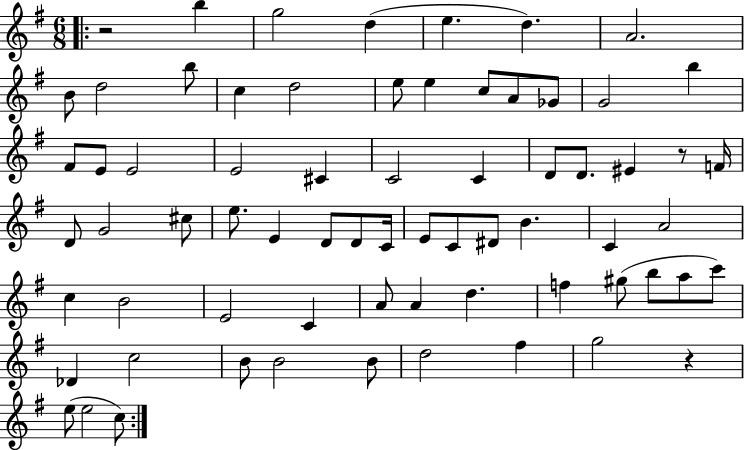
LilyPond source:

{
  \clef treble
  \numericTimeSignature
  \time 6/8
  \key g \major
  \repeat volta 2 { \bar ".|:" r2 b''4 | g''2 d''4( | e''4. d''4.) | a'2. | \break b'8 d''2 b''8 | c''4 d''2 | e''8 e''4 c''8 a'8 ges'8 | g'2 b''4 | \break fis'8 e'8 e'2 | e'2 cis'4 | c'2 c'4 | d'8 d'8. eis'4 r8 f'16 | \break d'8 g'2 cis''8 | e''8. e'4 d'8 d'8 c'16 | e'8 c'8 dis'8 b'4. | c'4 a'2 | \break c''4 b'2 | e'2 c'4 | a'8 a'4 d''4. | f''4 gis''8( b''8 a''8 c'''8) | \break des'4 c''2 | b'8 b'2 b'8 | d''2 fis''4 | g''2 r4 | \break e''8( e''2 c''8) | }
}